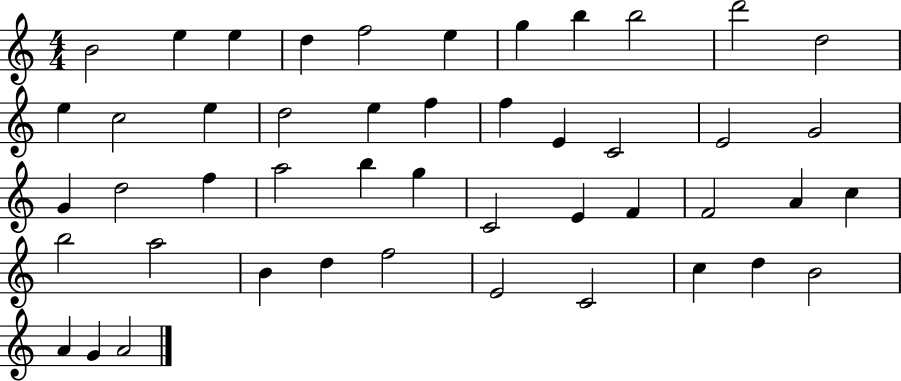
{
  \clef treble
  \numericTimeSignature
  \time 4/4
  \key c \major
  b'2 e''4 e''4 | d''4 f''2 e''4 | g''4 b''4 b''2 | d'''2 d''2 | \break e''4 c''2 e''4 | d''2 e''4 f''4 | f''4 e'4 c'2 | e'2 g'2 | \break g'4 d''2 f''4 | a''2 b''4 g''4 | c'2 e'4 f'4 | f'2 a'4 c''4 | \break b''2 a''2 | b'4 d''4 f''2 | e'2 c'2 | c''4 d''4 b'2 | \break a'4 g'4 a'2 | \bar "|."
}